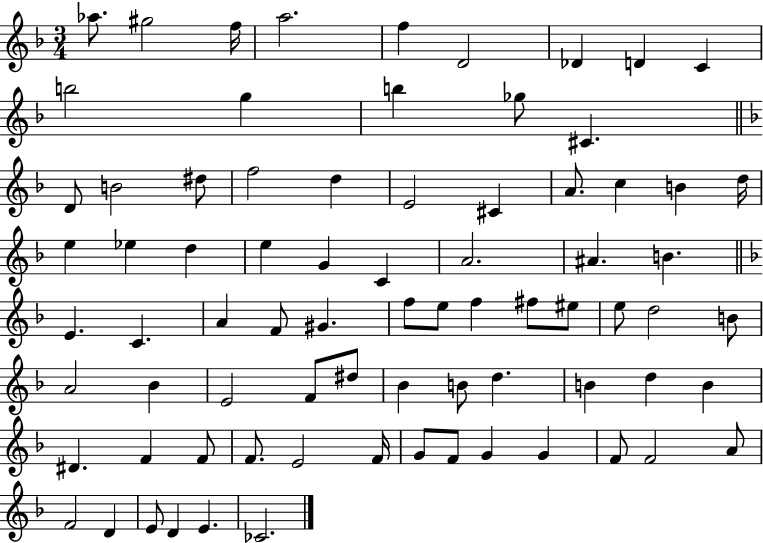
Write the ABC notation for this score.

X:1
T:
M:3/4
L:1/8
K:F
_a3/2 ^g4 f/2 | a6 | f2 D4 | _D2 =D2 C2 |
=b4 g2 | =b2 _g ^C3 ||
K:Dm
D =B4 ^d | f4 d2 | E4 ^C2 | A3/2 c2 =B2 d/2 |
e2 _e2 d2 | e2 G2 C2 | A6 | ^A3 =B3 ||
K:F
E3 C3 | A2 F ^G3 | f e f2 ^f ^e | e d4 =B |
A4 B2 | E4 F ^d | B2 =B d3 | =B2 d2 =B2 |
^D3 F2 F | F3/2 E4 F/2 | G F G2 G2 | F F4 A |
F4 D2 | E D2 E3 | _C6 |]